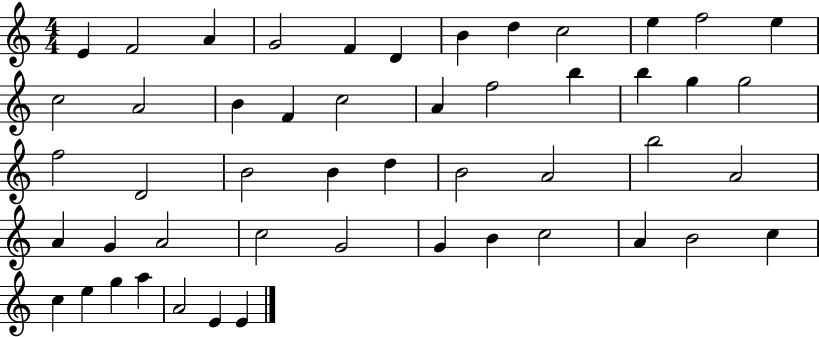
{
  \clef treble
  \numericTimeSignature
  \time 4/4
  \key c \major
  e'4 f'2 a'4 | g'2 f'4 d'4 | b'4 d''4 c''2 | e''4 f''2 e''4 | \break c''2 a'2 | b'4 f'4 c''2 | a'4 f''2 b''4 | b''4 g''4 g''2 | \break f''2 d'2 | b'2 b'4 d''4 | b'2 a'2 | b''2 a'2 | \break a'4 g'4 a'2 | c''2 g'2 | g'4 b'4 c''2 | a'4 b'2 c''4 | \break c''4 e''4 g''4 a''4 | a'2 e'4 e'4 | \bar "|."
}